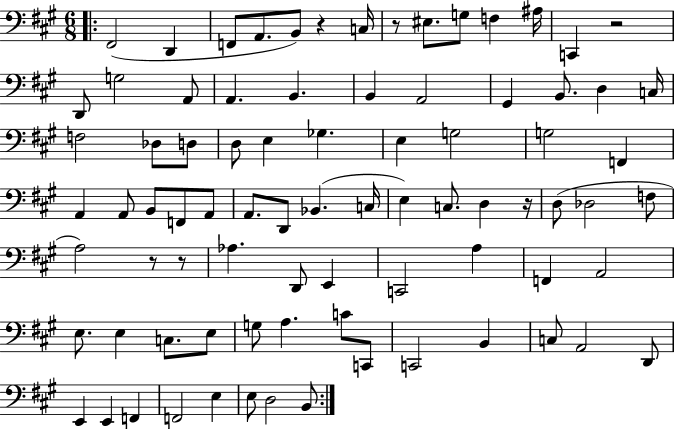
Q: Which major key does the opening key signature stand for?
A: A major